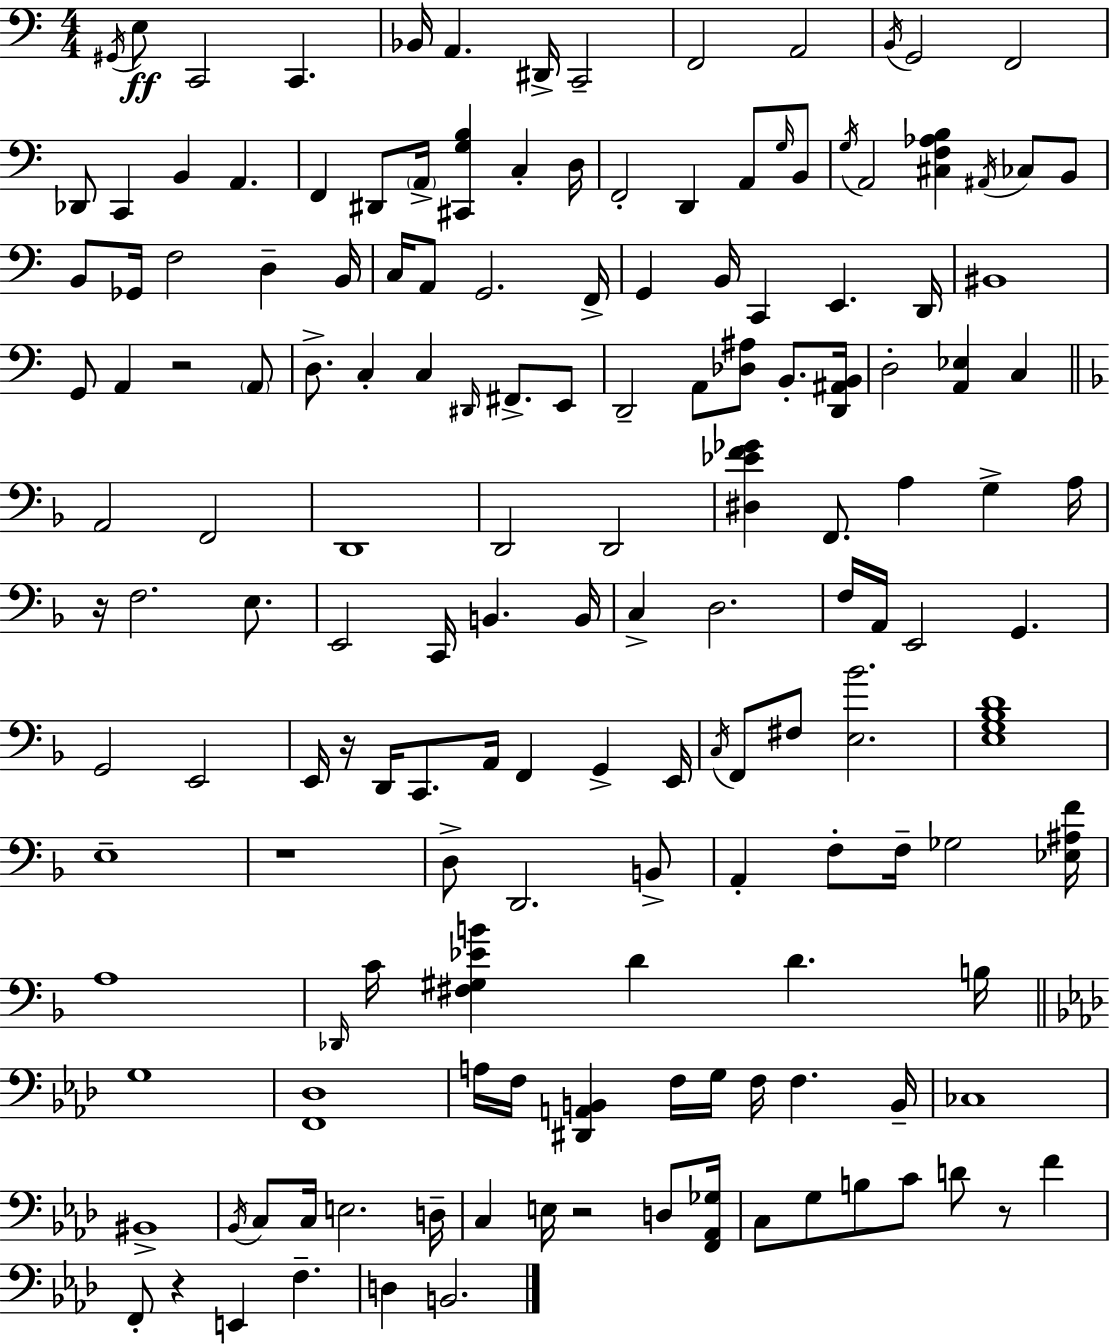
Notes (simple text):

{G#2/s} E3/e C2/h C2/q. Bb2/s A2/q. D#2/s C2/h F2/h A2/h {B2/s} G2/h F2/h Db2/e C2/q B2/q A2/q. F2/q D#2/e A2/s [C#2,G3,B3]/q C3/q D3/s F2/h D2/q A2/e {G3/s} B2/e {G3/s} A2/h [C#3,F3,Ab3,B3]/q {A#2/s} Cb3/e B2/e B2/e Gb2/s F3/h D3/q B2/s C3/s A2/e G2/h. F2/s G2/q B2/s C2/q E2/q. D2/s B#2/w G2/e A2/q R/h A2/e D3/e. C3/q C3/q {D#2/s} F#2/e. E2/e D2/h A2/e [Db3,A#3]/e B2/e. [D2,A#2,B2]/s D3/h [A2,Eb3]/q C3/q A2/h F2/h D2/w D2/h D2/h [D#3,Eb4,F4,Gb4]/q F2/e. A3/q G3/q A3/s R/s F3/h. E3/e. E2/h C2/s B2/q. B2/s C3/q D3/h. F3/s A2/s E2/h G2/q. G2/h E2/h E2/s R/s D2/s C2/e. A2/s F2/q G2/q E2/s {C3/s} F2/e F#3/e [E3,Bb4]/h. [E3,G3,Bb3,D4]/w E3/w R/w D3/e D2/h. B2/e A2/q F3/e F3/s Gb3/h [Eb3,A#3,F4]/s A3/w {Db2/s} C4/s [F#3,G#3,Eb4,B4]/q D4/q D4/q. B3/s G3/w [F2,Db3]/w A3/s F3/s [D#2,A2,B2]/q F3/s G3/s F3/s F3/q. B2/s Cb3/w B#2/w {Bb2/s} C3/e C3/s E3/h. D3/s C3/q E3/s R/h D3/e [F2,Ab2,Gb3]/s C3/e G3/e B3/e C4/e D4/e R/e F4/q F2/e R/q E2/q F3/q. D3/q B2/h.